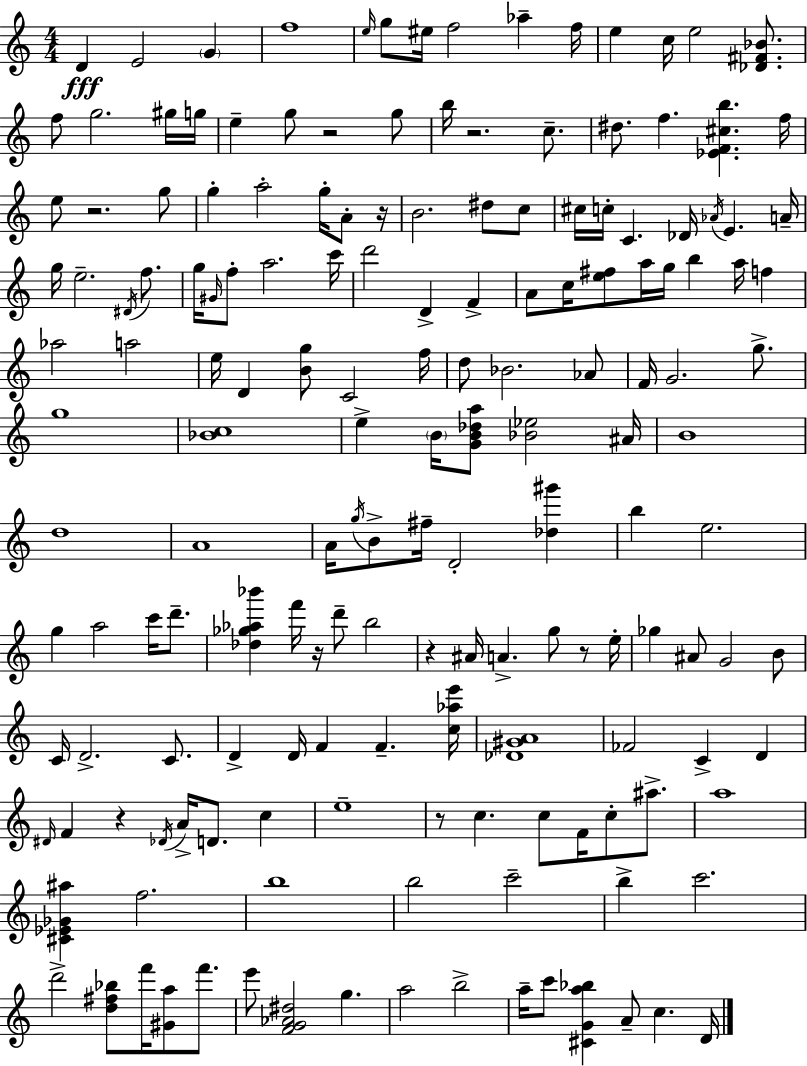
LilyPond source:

{
  \clef treble
  \numericTimeSignature
  \time 4/4
  \key c \major
  d'4\fff e'2 \parenthesize g'4 | f''1 | \grace { e''16 } g''8 eis''16 f''2 aes''4-- f''16 | e''4 c''16 e''2 <des' fis' bes'>8. | \break f''8 g''2. gis''16 g''16 | e''4-- g''8 r2 g''8 | b''16 r2. c''8.-- | dis''8. f''4. <ees' f' cis'' b''>4. f''16 | \break e''8 r2. g''8 | g''4-. a''2-. g''16-. a'8-. r16 | b'2. dis''8 c''8 | cis''16 c''16-. c'4. des'16 \acciaccatura { aes'16 } e'4. a'16-- | \break g''16 e''2.-- \acciaccatura { dis'16 } f''8. | g''16 \grace { gis'16 } f''8-. a''2. c'''16 | d'''2 d'4-> f'4-> | a'8 c''16 <e'' fis''>8 a''16 g''16 b''4 a''16 f''4 | \break aes''2 a''2 | e''16 d'4 <b' g''>8 c'2 f''16 | d''8 bes'2. aes'8 | f'16 g'2. g''8.-> | \break g''1 | <bes' c''>1 | e''4-> \parenthesize b'16 <g' b' des'' a''>8 <bes' ees''>2 ais'16 | b'1 | \break d''1 | a'1 | a'16 \acciaccatura { g''16 } b'8-> fis''16-- d'2-. <des'' gis'''>4 | b''4 e''2. | \break g''4 a''2 c'''16 d'''8.-- | <des'' ges'' aes'' bes'''>4 f'''16 r16 d'''8-- b''2 | r4 ais'16 a'4.-> g''8 r8 e''16-. | ges''4 ais'8 g'2 b'8 | \break c'16 d'2.-> c'8. | d'4-> d'16 f'4 f'4.-- <c'' aes'' e'''>16 | <des' gis' a'>1 | fes'2 c'4-> d'4 | \break \grace { dis'16 } f'4 r4 \acciaccatura { des'16 } a'16-> d'8. c''4 | e''1-- | r8 c''4. c''8 f'16 c''8-. ais''8.-> | a''1 | \break <cis' ees' ges' ais''>4 f''2. | b''1 | b''2 c'''2-- | b''4-> c'''2. | \break d'''2-> <d'' fis'' bes''>8 f'''16 <gis' a''>8 f'''8. | e'''8 <f' g' aes' dis''>2 g''4. | a''2 b''2-> | a''16-- c'''8 <cis' g' a'' bes''>4 a'8-- c''4. d'16 | \break \bar "|."
}